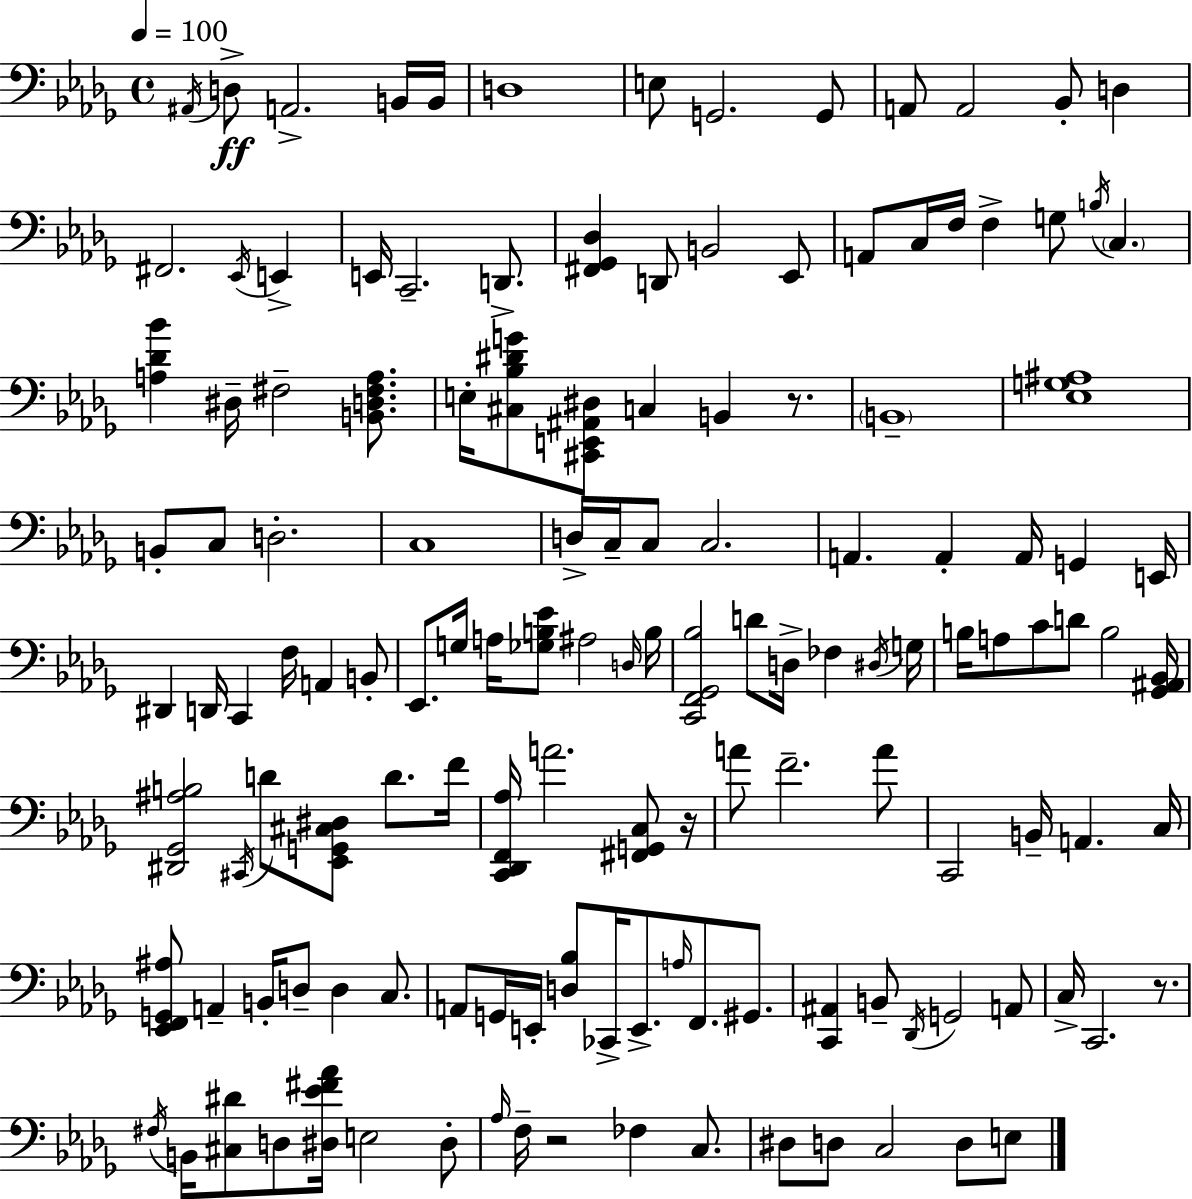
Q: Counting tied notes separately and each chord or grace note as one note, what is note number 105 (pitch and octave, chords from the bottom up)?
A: [D3,Bb3]